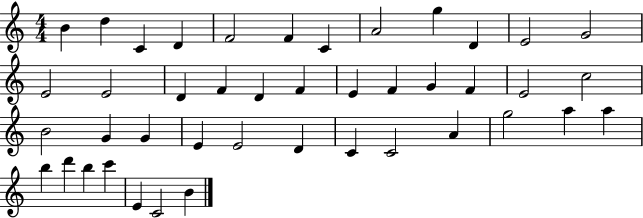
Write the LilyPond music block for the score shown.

{
  \clef treble
  \numericTimeSignature
  \time 4/4
  \key c \major
  b'4 d''4 c'4 d'4 | f'2 f'4 c'4 | a'2 g''4 d'4 | e'2 g'2 | \break e'2 e'2 | d'4 f'4 d'4 f'4 | e'4 f'4 g'4 f'4 | e'2 c''2 | \break b'2 g'4 g'4 | e'4 e'2 d'4 | c'4 c'2 a'4 | g''2 a''4 a''4 | \break b''4 d'''4 b''4 c'''4 | e'4 c'2 b'4 | \bar "|."
}